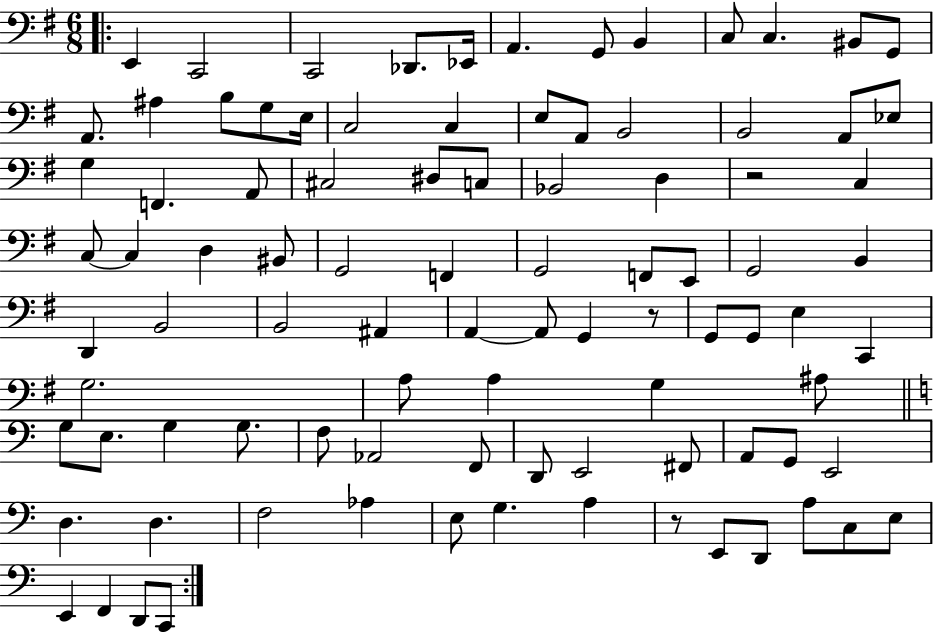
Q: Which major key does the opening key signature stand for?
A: G major